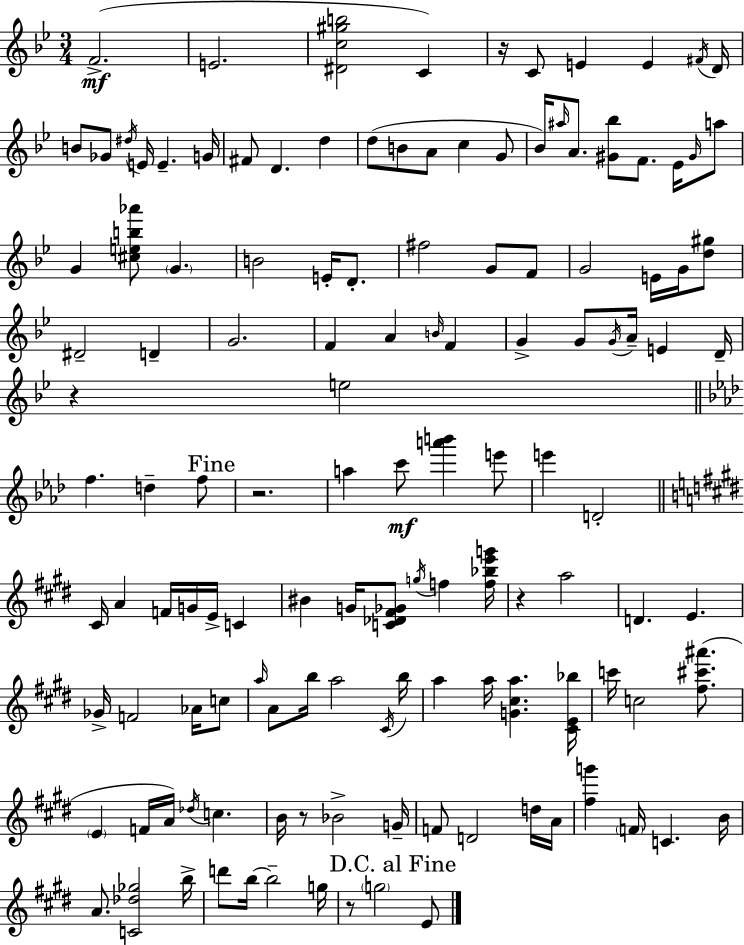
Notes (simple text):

F4/h. E4/h. [D#4,C5,G#5,B5]/h C4/q R/s C4/e E4/q E4/q {F#4/s} D4/s B4/e Gb4/e {D#5/s} E4/s E4/q. G4/s F#4/e D4/q. D5/q D5/e B4/e A4/e C5/q G4/e Bb4/s {A#5/s} A4/e. [G#4,Bb5]/e F4/e. Eb4/s {G#4/s} A5/e G4/q [C#5,E5,B5,Ab6]/e G4/q. B4/h E4/s D4/e. F#5/h G4/e F4/e G4/h E4/s G4/s [D5,G#5]/e D#4/h D4/q G4/h. F4/q A4/q {B4/s} F4/q G4/q G4/e {G4/s} A4/s E4/q D4/s R/q E5/h F5/q. D5/q F5/e R/h. A5/q C6/e [A6,B6]/q E6/e E6/q D4/h C#4/s A4/q F4/s G4/s E4/s C4/q B#4/q G4/s [C4,Db4,F#4,Gb4]/e {G5/s} F5/q [F5,Bb5,E6,G6]/s R/q A5/h D4/q. E4/q. Gb4/s F4/h Ab4/s C5/e {A5/s} A4/e B5/s A5/h {C#4/s} B5/s A5/q A5/s [G4,C#5,A5]/q. [C#4,E4,Bb5]/s C6/s C5/h [F#5,C#6,A#6]/e. E4/q F4/s A4/s {Db5/s} C5/q. B4/s R/e Bb4/h G4/s F4/e D4/h D5/s A4/s [F#5,G6]/q F4/s C4/q. B4/s A4/e. [C4,Db5,Gb5]/h B5/s D6/e B5/s B5/h G5/s R/e G5/h E4/e